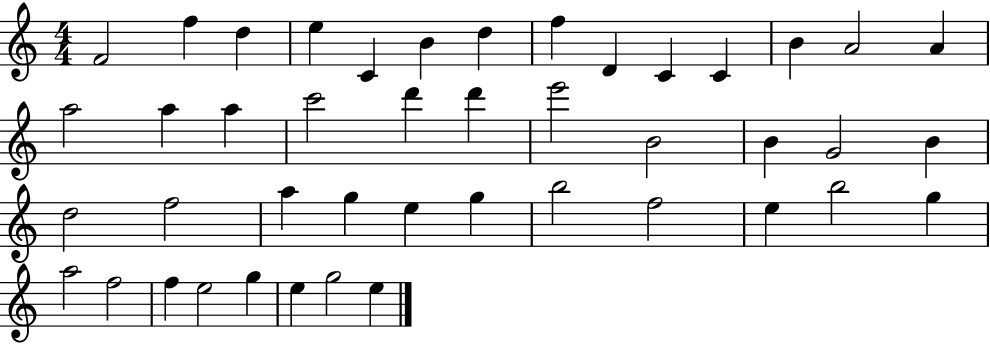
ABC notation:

X:1
T:
M:4/4
L:1/8
K:C
F4 f2 d2 | e2 C2 B2 d2 | f2 D2 C2 C2 | B2 A4 A2 |
a4 a2 a2 | c'4 d'2 d'2 | e'4 B4 | B2 G4 B2 |
d4 f4 | a2 g2 e2 g2 | b4 f4 | e2 b4 g2 |
a4 f4 | f2 e4 g2 | e2 g4 e2 |]